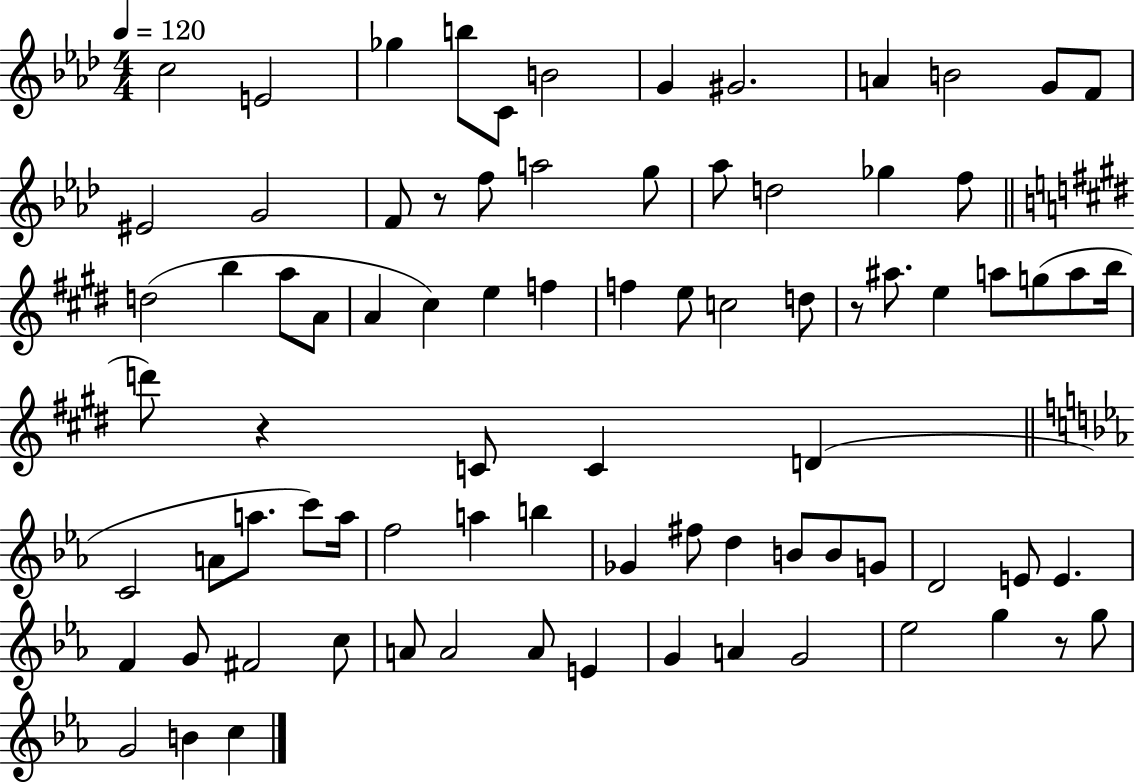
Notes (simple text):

C5/h E4/h Gb5/q B5/e C4/e B4/h G4/q G#4/h. A4/q B4/h G4/e F4/e E#4/h G4/h F4/e R/e F5/e A5/h G5/e Ab5/e D5/h Gb5/q F5/e D5/h B5/q A5/e A4/e A4/q C#5/q E5/q F5/q F5/q E5/e C5/h D5/e R/e A#5/e. E5/q A5/e G5/e A5/e B5/s D6/e R/q C4/e C4/q D4/q C4/h A4/e A5/e. C6/e A5/s F5/h A5/q B5/q Gb4/q F#5/e D5/q B4/e B4/e G4/e D4/h E4/e E4/q. F4/q G4/e F#4/h C5/e A4/e A4/h A4/e E4/q G4/q A4/q G4/h Eb5/h G5/q R/e G5/e G4/h B4/q C5/q